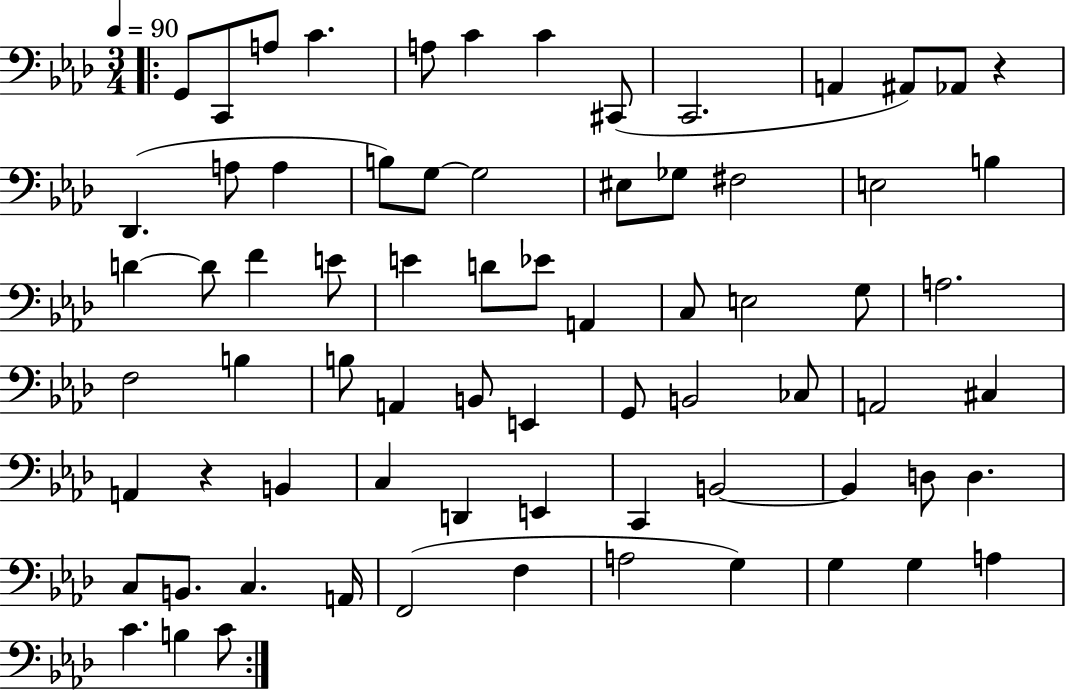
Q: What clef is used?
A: bass